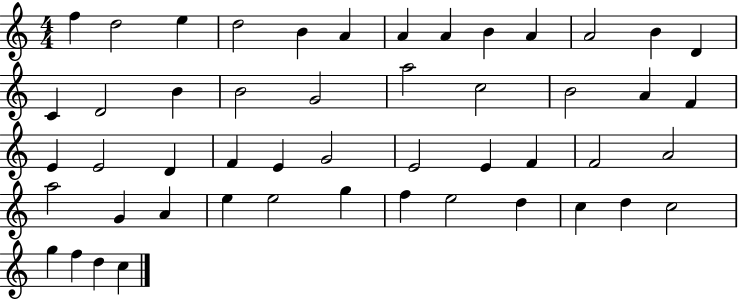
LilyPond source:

{
  \clef treble
  \numericTimeSignature
  \time 4/4
  \key c \major
  f''4 d''2 e''4 | d''2 b'4 a'4 | a'4 a'4 b'4 a'4 | a'2 b'4 d'4 | \break c'4 d'2 b'4 | b'2 g'2 | a''2 c''2 | b'2 a'4 f'4 | \break e'4 e'2 d'4 | f'4 e'4 g'2 | e'2 e'4 f'4 | f'2 a'2 | \break a''2 g'4 a'4 | e''4 e''2 g''4 | f''4 e''2 d''4 | c''4 d''4 c''2 | \break g''4 f''4 d''4 c''4 | \bar "|."
}